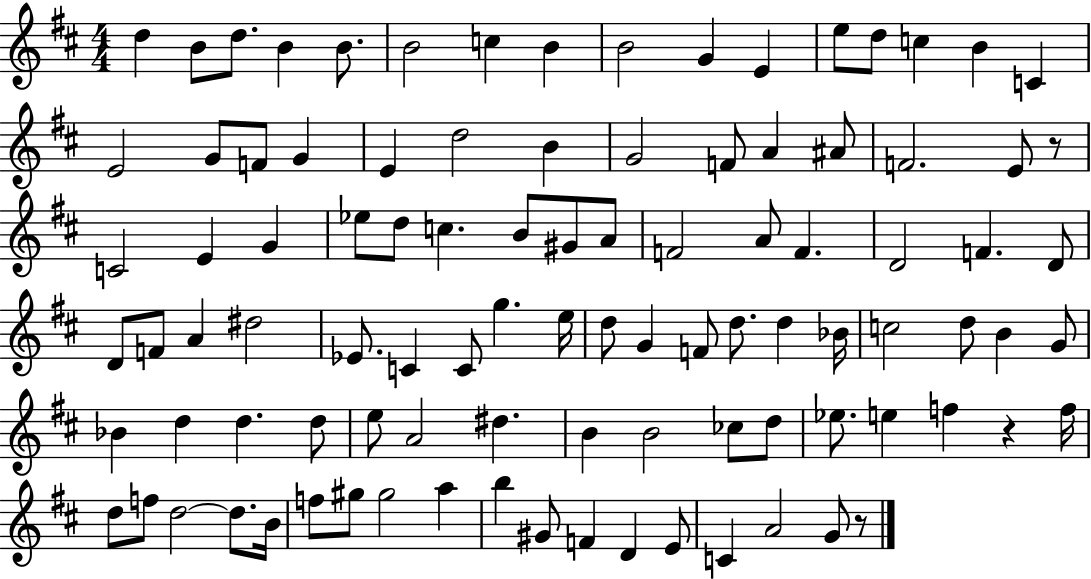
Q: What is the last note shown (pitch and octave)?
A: G4